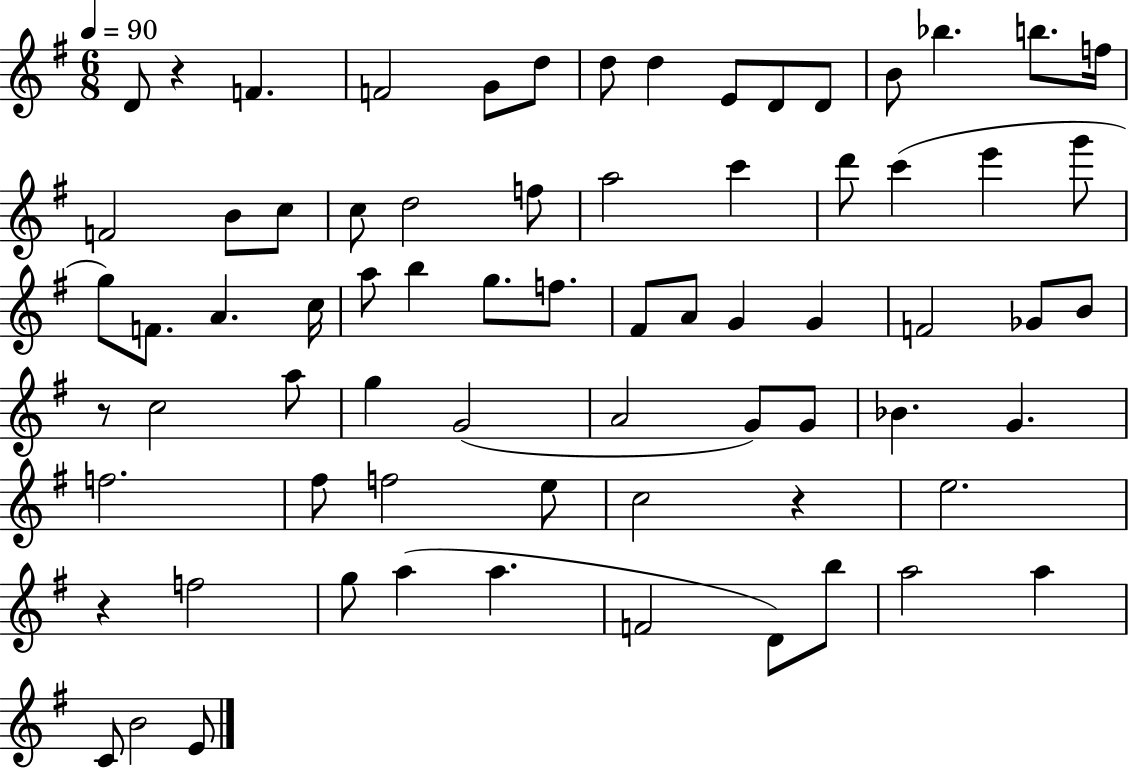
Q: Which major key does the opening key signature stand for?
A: G major